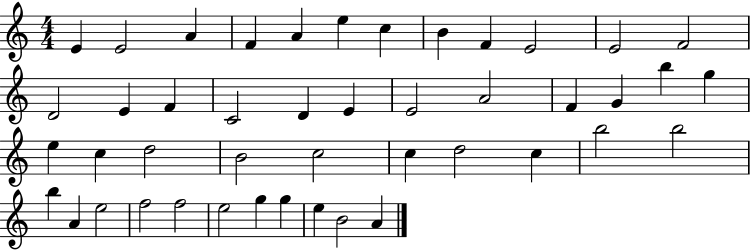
E4/q E4/h A4/q F4/q A4/q E5/q C5/q B4/q F4/q E4/h E4/h F4/h D4/h E4/q F4/q C4/h D4/q E4/q E4/h A4/h F4/q G4/q B5/q G5/q E5/q C5/q D5/h B4/h C5/h C5/q D5/h C5/q B5/h B5/h B5/q A4/q E5/h F5/h F5/h E5/h G5/q G5/q E5/q B4/h A4/q